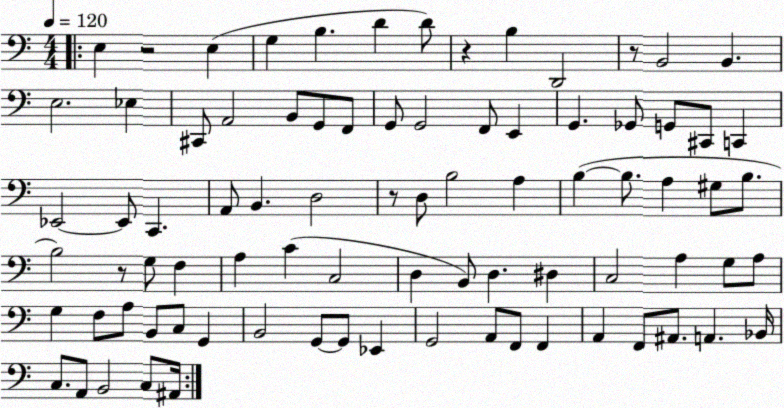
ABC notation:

X:1
T:
M:4/4
L:1/8
Q:1/4=120
K:C clef=bass
|: E,2 z4 (E,2 | G,2 B,3 D2 D) | z2 B,2 D,,4 | z B,,4 B,,3 |
E,6 _E,2 | ^C,, A,,4 B,, G,, F,, | G,, G,,4 F,, E,,2 | G,,3 _G,, =G,, ^C,, =C,,2 |
_E,,4- _E,, C,,3 | A,, B,,3 D,4 | z D, B,4 A,2 | (B,2- B,3/2 A,2 ^G, B,3/2 |
B,4) z G, F,2 | A,2 (C2 C,4 | D,2 B,,) D,3 ^D,2 | C,4 A,2 G, A, |
G,2 F, A, B,, C, G,,2 | B,,4 G,,- G,, _E,,2 | G,,4 A,, F,, F,,2 | A,,2 F,, ^A,,3/2 =A,,3 _B,,/2 |
C,3/2 A,, B,,4 C, ^A,,/2 :|